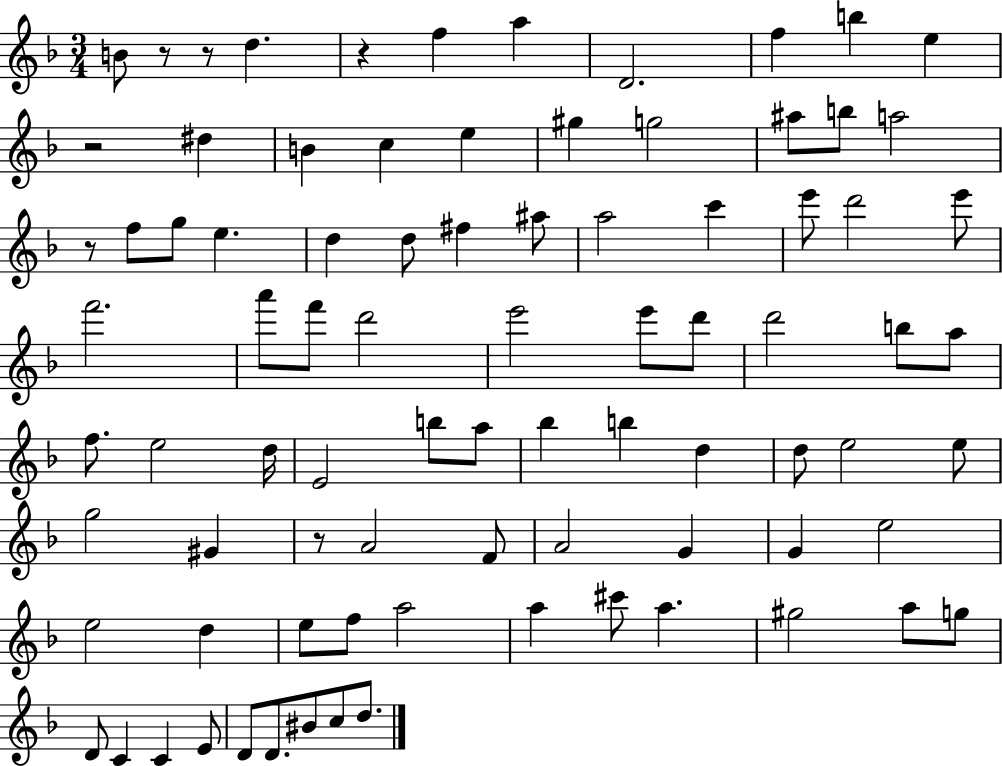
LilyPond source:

{
  \clef treble
  \numericTimeSignature
  \time 3/4
  \key f \major
  b'8 r8 r8 d''4. | r4 f''4 a''4 | d'2. | f''4 b''4 e''4 | \break r2 dis''4 | b'4 c''4 e''4 | gis''4 g''2 | ais''8 b''8 a''2 | \break r8 f''8 g''8 e''4. | d''4 d''8 fis''4 ais''8 | a''2 c'''4 | e'''8 d'''2 e'''8 | \break f'''2. | a'''8 f'''8 d'''2 | e'''2 e'''8 d'''8 | d'''2 b''8 a''8 | \break f''8. e''2 d''16 | e'2 b''8 a''8 | bes''4 b''4 d''4 | d''8 e''2 e''8 | \break g''2 gis'4 | r8 a'2 f'8 | a'2 g'4 | g'4 e''2 | \break e''2 d''4 | e''8 f''8 a''2 | a''4 cis'''8 a''4. | gis''2 a''8 g''8 | \break d'8 c'4 c'4 e'8 | d'8 d'8. bis'8 c''8 d''8. | \bar "|."
}